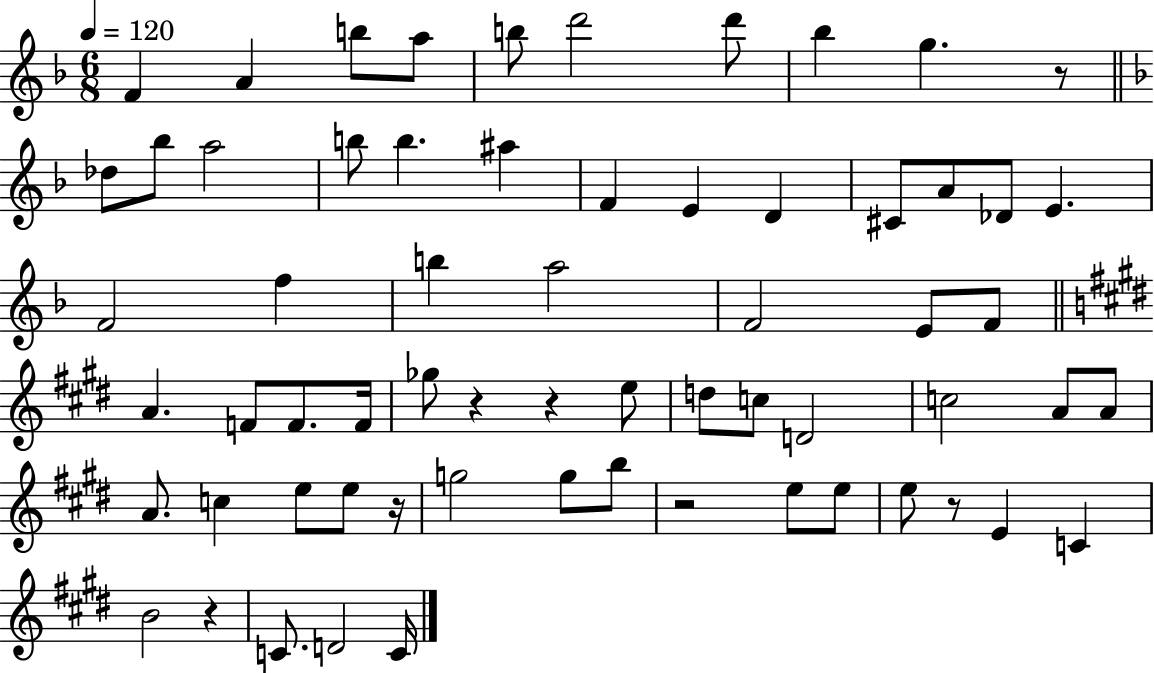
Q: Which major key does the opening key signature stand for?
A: F major